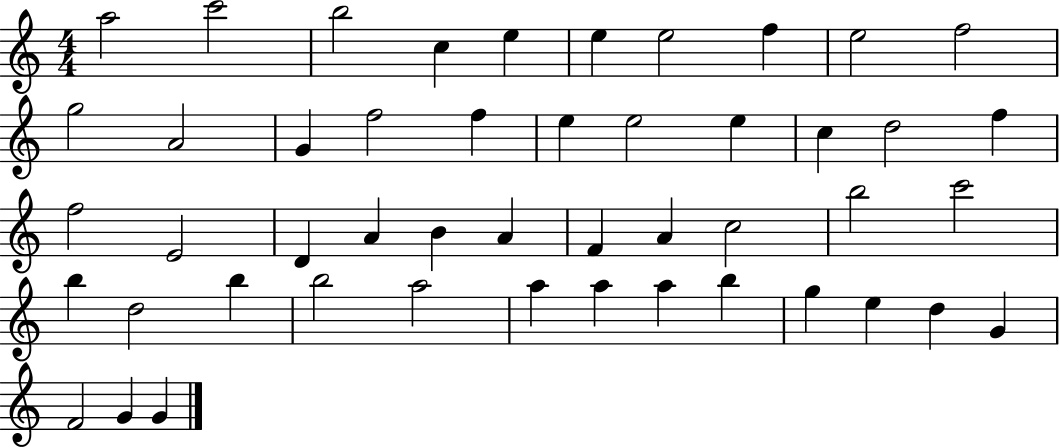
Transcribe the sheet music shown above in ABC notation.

X:1
T:
M:4/4
L:1/8
K:C
a4 c'4 | b4 c2 e2 | e2 e4 f2 | e4 f4 |
g4 A4 | G2 f4 f2 | e2 e4 e2 | c2 d4 f2 |
f4 E4 | D2 A2 B2 A2 | F2 A2 c4 | b4 c'4 |
b2 d4 b2 | b4 a4 | a2 a2 a2 b2 | g2 e2 d2 G2 |
F4 G2 G2 |]